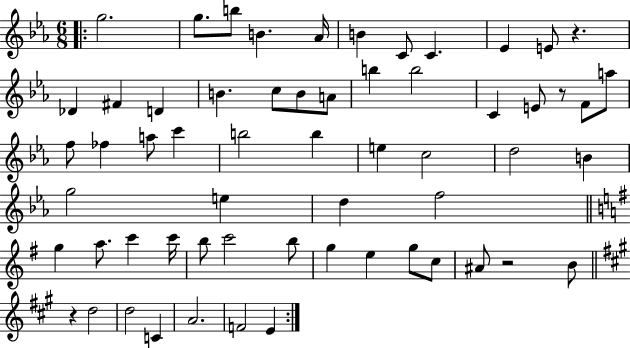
{
  \clef treble
  \numericTimeSignature
  \time 6/8
  \key ees \major
  \repeat volta 2 { \bar ".|:" g''2. | g''8. b''8 b'4. aes'16 | b'4 c'8 c'4. | ees'4 e'8 r4. | \break des'4 fis'4 d'4 | b'4. c''8 b'8 a'8 | b''4 b''2 | c'4 e'8 r8 f'8 a''8 | \break f''8 fes''4 a''8 c'''4 | b''2 b''4 | e''4 c''2 | d''2 b'4 | \break g''2 e''4 | d''4 f''2 | \bar "||" \break \key g \major g''4 a''8. c'''4 c'''16 | b''8 c'''2 b''8 | g''4 e''4 g''8 c''8 | ais'8 r2 b'8 | \break \bar "||" \break \key a \major r4 d''2 | d''2 c'4 | a'2. | f'2 e'4 | \break }
}